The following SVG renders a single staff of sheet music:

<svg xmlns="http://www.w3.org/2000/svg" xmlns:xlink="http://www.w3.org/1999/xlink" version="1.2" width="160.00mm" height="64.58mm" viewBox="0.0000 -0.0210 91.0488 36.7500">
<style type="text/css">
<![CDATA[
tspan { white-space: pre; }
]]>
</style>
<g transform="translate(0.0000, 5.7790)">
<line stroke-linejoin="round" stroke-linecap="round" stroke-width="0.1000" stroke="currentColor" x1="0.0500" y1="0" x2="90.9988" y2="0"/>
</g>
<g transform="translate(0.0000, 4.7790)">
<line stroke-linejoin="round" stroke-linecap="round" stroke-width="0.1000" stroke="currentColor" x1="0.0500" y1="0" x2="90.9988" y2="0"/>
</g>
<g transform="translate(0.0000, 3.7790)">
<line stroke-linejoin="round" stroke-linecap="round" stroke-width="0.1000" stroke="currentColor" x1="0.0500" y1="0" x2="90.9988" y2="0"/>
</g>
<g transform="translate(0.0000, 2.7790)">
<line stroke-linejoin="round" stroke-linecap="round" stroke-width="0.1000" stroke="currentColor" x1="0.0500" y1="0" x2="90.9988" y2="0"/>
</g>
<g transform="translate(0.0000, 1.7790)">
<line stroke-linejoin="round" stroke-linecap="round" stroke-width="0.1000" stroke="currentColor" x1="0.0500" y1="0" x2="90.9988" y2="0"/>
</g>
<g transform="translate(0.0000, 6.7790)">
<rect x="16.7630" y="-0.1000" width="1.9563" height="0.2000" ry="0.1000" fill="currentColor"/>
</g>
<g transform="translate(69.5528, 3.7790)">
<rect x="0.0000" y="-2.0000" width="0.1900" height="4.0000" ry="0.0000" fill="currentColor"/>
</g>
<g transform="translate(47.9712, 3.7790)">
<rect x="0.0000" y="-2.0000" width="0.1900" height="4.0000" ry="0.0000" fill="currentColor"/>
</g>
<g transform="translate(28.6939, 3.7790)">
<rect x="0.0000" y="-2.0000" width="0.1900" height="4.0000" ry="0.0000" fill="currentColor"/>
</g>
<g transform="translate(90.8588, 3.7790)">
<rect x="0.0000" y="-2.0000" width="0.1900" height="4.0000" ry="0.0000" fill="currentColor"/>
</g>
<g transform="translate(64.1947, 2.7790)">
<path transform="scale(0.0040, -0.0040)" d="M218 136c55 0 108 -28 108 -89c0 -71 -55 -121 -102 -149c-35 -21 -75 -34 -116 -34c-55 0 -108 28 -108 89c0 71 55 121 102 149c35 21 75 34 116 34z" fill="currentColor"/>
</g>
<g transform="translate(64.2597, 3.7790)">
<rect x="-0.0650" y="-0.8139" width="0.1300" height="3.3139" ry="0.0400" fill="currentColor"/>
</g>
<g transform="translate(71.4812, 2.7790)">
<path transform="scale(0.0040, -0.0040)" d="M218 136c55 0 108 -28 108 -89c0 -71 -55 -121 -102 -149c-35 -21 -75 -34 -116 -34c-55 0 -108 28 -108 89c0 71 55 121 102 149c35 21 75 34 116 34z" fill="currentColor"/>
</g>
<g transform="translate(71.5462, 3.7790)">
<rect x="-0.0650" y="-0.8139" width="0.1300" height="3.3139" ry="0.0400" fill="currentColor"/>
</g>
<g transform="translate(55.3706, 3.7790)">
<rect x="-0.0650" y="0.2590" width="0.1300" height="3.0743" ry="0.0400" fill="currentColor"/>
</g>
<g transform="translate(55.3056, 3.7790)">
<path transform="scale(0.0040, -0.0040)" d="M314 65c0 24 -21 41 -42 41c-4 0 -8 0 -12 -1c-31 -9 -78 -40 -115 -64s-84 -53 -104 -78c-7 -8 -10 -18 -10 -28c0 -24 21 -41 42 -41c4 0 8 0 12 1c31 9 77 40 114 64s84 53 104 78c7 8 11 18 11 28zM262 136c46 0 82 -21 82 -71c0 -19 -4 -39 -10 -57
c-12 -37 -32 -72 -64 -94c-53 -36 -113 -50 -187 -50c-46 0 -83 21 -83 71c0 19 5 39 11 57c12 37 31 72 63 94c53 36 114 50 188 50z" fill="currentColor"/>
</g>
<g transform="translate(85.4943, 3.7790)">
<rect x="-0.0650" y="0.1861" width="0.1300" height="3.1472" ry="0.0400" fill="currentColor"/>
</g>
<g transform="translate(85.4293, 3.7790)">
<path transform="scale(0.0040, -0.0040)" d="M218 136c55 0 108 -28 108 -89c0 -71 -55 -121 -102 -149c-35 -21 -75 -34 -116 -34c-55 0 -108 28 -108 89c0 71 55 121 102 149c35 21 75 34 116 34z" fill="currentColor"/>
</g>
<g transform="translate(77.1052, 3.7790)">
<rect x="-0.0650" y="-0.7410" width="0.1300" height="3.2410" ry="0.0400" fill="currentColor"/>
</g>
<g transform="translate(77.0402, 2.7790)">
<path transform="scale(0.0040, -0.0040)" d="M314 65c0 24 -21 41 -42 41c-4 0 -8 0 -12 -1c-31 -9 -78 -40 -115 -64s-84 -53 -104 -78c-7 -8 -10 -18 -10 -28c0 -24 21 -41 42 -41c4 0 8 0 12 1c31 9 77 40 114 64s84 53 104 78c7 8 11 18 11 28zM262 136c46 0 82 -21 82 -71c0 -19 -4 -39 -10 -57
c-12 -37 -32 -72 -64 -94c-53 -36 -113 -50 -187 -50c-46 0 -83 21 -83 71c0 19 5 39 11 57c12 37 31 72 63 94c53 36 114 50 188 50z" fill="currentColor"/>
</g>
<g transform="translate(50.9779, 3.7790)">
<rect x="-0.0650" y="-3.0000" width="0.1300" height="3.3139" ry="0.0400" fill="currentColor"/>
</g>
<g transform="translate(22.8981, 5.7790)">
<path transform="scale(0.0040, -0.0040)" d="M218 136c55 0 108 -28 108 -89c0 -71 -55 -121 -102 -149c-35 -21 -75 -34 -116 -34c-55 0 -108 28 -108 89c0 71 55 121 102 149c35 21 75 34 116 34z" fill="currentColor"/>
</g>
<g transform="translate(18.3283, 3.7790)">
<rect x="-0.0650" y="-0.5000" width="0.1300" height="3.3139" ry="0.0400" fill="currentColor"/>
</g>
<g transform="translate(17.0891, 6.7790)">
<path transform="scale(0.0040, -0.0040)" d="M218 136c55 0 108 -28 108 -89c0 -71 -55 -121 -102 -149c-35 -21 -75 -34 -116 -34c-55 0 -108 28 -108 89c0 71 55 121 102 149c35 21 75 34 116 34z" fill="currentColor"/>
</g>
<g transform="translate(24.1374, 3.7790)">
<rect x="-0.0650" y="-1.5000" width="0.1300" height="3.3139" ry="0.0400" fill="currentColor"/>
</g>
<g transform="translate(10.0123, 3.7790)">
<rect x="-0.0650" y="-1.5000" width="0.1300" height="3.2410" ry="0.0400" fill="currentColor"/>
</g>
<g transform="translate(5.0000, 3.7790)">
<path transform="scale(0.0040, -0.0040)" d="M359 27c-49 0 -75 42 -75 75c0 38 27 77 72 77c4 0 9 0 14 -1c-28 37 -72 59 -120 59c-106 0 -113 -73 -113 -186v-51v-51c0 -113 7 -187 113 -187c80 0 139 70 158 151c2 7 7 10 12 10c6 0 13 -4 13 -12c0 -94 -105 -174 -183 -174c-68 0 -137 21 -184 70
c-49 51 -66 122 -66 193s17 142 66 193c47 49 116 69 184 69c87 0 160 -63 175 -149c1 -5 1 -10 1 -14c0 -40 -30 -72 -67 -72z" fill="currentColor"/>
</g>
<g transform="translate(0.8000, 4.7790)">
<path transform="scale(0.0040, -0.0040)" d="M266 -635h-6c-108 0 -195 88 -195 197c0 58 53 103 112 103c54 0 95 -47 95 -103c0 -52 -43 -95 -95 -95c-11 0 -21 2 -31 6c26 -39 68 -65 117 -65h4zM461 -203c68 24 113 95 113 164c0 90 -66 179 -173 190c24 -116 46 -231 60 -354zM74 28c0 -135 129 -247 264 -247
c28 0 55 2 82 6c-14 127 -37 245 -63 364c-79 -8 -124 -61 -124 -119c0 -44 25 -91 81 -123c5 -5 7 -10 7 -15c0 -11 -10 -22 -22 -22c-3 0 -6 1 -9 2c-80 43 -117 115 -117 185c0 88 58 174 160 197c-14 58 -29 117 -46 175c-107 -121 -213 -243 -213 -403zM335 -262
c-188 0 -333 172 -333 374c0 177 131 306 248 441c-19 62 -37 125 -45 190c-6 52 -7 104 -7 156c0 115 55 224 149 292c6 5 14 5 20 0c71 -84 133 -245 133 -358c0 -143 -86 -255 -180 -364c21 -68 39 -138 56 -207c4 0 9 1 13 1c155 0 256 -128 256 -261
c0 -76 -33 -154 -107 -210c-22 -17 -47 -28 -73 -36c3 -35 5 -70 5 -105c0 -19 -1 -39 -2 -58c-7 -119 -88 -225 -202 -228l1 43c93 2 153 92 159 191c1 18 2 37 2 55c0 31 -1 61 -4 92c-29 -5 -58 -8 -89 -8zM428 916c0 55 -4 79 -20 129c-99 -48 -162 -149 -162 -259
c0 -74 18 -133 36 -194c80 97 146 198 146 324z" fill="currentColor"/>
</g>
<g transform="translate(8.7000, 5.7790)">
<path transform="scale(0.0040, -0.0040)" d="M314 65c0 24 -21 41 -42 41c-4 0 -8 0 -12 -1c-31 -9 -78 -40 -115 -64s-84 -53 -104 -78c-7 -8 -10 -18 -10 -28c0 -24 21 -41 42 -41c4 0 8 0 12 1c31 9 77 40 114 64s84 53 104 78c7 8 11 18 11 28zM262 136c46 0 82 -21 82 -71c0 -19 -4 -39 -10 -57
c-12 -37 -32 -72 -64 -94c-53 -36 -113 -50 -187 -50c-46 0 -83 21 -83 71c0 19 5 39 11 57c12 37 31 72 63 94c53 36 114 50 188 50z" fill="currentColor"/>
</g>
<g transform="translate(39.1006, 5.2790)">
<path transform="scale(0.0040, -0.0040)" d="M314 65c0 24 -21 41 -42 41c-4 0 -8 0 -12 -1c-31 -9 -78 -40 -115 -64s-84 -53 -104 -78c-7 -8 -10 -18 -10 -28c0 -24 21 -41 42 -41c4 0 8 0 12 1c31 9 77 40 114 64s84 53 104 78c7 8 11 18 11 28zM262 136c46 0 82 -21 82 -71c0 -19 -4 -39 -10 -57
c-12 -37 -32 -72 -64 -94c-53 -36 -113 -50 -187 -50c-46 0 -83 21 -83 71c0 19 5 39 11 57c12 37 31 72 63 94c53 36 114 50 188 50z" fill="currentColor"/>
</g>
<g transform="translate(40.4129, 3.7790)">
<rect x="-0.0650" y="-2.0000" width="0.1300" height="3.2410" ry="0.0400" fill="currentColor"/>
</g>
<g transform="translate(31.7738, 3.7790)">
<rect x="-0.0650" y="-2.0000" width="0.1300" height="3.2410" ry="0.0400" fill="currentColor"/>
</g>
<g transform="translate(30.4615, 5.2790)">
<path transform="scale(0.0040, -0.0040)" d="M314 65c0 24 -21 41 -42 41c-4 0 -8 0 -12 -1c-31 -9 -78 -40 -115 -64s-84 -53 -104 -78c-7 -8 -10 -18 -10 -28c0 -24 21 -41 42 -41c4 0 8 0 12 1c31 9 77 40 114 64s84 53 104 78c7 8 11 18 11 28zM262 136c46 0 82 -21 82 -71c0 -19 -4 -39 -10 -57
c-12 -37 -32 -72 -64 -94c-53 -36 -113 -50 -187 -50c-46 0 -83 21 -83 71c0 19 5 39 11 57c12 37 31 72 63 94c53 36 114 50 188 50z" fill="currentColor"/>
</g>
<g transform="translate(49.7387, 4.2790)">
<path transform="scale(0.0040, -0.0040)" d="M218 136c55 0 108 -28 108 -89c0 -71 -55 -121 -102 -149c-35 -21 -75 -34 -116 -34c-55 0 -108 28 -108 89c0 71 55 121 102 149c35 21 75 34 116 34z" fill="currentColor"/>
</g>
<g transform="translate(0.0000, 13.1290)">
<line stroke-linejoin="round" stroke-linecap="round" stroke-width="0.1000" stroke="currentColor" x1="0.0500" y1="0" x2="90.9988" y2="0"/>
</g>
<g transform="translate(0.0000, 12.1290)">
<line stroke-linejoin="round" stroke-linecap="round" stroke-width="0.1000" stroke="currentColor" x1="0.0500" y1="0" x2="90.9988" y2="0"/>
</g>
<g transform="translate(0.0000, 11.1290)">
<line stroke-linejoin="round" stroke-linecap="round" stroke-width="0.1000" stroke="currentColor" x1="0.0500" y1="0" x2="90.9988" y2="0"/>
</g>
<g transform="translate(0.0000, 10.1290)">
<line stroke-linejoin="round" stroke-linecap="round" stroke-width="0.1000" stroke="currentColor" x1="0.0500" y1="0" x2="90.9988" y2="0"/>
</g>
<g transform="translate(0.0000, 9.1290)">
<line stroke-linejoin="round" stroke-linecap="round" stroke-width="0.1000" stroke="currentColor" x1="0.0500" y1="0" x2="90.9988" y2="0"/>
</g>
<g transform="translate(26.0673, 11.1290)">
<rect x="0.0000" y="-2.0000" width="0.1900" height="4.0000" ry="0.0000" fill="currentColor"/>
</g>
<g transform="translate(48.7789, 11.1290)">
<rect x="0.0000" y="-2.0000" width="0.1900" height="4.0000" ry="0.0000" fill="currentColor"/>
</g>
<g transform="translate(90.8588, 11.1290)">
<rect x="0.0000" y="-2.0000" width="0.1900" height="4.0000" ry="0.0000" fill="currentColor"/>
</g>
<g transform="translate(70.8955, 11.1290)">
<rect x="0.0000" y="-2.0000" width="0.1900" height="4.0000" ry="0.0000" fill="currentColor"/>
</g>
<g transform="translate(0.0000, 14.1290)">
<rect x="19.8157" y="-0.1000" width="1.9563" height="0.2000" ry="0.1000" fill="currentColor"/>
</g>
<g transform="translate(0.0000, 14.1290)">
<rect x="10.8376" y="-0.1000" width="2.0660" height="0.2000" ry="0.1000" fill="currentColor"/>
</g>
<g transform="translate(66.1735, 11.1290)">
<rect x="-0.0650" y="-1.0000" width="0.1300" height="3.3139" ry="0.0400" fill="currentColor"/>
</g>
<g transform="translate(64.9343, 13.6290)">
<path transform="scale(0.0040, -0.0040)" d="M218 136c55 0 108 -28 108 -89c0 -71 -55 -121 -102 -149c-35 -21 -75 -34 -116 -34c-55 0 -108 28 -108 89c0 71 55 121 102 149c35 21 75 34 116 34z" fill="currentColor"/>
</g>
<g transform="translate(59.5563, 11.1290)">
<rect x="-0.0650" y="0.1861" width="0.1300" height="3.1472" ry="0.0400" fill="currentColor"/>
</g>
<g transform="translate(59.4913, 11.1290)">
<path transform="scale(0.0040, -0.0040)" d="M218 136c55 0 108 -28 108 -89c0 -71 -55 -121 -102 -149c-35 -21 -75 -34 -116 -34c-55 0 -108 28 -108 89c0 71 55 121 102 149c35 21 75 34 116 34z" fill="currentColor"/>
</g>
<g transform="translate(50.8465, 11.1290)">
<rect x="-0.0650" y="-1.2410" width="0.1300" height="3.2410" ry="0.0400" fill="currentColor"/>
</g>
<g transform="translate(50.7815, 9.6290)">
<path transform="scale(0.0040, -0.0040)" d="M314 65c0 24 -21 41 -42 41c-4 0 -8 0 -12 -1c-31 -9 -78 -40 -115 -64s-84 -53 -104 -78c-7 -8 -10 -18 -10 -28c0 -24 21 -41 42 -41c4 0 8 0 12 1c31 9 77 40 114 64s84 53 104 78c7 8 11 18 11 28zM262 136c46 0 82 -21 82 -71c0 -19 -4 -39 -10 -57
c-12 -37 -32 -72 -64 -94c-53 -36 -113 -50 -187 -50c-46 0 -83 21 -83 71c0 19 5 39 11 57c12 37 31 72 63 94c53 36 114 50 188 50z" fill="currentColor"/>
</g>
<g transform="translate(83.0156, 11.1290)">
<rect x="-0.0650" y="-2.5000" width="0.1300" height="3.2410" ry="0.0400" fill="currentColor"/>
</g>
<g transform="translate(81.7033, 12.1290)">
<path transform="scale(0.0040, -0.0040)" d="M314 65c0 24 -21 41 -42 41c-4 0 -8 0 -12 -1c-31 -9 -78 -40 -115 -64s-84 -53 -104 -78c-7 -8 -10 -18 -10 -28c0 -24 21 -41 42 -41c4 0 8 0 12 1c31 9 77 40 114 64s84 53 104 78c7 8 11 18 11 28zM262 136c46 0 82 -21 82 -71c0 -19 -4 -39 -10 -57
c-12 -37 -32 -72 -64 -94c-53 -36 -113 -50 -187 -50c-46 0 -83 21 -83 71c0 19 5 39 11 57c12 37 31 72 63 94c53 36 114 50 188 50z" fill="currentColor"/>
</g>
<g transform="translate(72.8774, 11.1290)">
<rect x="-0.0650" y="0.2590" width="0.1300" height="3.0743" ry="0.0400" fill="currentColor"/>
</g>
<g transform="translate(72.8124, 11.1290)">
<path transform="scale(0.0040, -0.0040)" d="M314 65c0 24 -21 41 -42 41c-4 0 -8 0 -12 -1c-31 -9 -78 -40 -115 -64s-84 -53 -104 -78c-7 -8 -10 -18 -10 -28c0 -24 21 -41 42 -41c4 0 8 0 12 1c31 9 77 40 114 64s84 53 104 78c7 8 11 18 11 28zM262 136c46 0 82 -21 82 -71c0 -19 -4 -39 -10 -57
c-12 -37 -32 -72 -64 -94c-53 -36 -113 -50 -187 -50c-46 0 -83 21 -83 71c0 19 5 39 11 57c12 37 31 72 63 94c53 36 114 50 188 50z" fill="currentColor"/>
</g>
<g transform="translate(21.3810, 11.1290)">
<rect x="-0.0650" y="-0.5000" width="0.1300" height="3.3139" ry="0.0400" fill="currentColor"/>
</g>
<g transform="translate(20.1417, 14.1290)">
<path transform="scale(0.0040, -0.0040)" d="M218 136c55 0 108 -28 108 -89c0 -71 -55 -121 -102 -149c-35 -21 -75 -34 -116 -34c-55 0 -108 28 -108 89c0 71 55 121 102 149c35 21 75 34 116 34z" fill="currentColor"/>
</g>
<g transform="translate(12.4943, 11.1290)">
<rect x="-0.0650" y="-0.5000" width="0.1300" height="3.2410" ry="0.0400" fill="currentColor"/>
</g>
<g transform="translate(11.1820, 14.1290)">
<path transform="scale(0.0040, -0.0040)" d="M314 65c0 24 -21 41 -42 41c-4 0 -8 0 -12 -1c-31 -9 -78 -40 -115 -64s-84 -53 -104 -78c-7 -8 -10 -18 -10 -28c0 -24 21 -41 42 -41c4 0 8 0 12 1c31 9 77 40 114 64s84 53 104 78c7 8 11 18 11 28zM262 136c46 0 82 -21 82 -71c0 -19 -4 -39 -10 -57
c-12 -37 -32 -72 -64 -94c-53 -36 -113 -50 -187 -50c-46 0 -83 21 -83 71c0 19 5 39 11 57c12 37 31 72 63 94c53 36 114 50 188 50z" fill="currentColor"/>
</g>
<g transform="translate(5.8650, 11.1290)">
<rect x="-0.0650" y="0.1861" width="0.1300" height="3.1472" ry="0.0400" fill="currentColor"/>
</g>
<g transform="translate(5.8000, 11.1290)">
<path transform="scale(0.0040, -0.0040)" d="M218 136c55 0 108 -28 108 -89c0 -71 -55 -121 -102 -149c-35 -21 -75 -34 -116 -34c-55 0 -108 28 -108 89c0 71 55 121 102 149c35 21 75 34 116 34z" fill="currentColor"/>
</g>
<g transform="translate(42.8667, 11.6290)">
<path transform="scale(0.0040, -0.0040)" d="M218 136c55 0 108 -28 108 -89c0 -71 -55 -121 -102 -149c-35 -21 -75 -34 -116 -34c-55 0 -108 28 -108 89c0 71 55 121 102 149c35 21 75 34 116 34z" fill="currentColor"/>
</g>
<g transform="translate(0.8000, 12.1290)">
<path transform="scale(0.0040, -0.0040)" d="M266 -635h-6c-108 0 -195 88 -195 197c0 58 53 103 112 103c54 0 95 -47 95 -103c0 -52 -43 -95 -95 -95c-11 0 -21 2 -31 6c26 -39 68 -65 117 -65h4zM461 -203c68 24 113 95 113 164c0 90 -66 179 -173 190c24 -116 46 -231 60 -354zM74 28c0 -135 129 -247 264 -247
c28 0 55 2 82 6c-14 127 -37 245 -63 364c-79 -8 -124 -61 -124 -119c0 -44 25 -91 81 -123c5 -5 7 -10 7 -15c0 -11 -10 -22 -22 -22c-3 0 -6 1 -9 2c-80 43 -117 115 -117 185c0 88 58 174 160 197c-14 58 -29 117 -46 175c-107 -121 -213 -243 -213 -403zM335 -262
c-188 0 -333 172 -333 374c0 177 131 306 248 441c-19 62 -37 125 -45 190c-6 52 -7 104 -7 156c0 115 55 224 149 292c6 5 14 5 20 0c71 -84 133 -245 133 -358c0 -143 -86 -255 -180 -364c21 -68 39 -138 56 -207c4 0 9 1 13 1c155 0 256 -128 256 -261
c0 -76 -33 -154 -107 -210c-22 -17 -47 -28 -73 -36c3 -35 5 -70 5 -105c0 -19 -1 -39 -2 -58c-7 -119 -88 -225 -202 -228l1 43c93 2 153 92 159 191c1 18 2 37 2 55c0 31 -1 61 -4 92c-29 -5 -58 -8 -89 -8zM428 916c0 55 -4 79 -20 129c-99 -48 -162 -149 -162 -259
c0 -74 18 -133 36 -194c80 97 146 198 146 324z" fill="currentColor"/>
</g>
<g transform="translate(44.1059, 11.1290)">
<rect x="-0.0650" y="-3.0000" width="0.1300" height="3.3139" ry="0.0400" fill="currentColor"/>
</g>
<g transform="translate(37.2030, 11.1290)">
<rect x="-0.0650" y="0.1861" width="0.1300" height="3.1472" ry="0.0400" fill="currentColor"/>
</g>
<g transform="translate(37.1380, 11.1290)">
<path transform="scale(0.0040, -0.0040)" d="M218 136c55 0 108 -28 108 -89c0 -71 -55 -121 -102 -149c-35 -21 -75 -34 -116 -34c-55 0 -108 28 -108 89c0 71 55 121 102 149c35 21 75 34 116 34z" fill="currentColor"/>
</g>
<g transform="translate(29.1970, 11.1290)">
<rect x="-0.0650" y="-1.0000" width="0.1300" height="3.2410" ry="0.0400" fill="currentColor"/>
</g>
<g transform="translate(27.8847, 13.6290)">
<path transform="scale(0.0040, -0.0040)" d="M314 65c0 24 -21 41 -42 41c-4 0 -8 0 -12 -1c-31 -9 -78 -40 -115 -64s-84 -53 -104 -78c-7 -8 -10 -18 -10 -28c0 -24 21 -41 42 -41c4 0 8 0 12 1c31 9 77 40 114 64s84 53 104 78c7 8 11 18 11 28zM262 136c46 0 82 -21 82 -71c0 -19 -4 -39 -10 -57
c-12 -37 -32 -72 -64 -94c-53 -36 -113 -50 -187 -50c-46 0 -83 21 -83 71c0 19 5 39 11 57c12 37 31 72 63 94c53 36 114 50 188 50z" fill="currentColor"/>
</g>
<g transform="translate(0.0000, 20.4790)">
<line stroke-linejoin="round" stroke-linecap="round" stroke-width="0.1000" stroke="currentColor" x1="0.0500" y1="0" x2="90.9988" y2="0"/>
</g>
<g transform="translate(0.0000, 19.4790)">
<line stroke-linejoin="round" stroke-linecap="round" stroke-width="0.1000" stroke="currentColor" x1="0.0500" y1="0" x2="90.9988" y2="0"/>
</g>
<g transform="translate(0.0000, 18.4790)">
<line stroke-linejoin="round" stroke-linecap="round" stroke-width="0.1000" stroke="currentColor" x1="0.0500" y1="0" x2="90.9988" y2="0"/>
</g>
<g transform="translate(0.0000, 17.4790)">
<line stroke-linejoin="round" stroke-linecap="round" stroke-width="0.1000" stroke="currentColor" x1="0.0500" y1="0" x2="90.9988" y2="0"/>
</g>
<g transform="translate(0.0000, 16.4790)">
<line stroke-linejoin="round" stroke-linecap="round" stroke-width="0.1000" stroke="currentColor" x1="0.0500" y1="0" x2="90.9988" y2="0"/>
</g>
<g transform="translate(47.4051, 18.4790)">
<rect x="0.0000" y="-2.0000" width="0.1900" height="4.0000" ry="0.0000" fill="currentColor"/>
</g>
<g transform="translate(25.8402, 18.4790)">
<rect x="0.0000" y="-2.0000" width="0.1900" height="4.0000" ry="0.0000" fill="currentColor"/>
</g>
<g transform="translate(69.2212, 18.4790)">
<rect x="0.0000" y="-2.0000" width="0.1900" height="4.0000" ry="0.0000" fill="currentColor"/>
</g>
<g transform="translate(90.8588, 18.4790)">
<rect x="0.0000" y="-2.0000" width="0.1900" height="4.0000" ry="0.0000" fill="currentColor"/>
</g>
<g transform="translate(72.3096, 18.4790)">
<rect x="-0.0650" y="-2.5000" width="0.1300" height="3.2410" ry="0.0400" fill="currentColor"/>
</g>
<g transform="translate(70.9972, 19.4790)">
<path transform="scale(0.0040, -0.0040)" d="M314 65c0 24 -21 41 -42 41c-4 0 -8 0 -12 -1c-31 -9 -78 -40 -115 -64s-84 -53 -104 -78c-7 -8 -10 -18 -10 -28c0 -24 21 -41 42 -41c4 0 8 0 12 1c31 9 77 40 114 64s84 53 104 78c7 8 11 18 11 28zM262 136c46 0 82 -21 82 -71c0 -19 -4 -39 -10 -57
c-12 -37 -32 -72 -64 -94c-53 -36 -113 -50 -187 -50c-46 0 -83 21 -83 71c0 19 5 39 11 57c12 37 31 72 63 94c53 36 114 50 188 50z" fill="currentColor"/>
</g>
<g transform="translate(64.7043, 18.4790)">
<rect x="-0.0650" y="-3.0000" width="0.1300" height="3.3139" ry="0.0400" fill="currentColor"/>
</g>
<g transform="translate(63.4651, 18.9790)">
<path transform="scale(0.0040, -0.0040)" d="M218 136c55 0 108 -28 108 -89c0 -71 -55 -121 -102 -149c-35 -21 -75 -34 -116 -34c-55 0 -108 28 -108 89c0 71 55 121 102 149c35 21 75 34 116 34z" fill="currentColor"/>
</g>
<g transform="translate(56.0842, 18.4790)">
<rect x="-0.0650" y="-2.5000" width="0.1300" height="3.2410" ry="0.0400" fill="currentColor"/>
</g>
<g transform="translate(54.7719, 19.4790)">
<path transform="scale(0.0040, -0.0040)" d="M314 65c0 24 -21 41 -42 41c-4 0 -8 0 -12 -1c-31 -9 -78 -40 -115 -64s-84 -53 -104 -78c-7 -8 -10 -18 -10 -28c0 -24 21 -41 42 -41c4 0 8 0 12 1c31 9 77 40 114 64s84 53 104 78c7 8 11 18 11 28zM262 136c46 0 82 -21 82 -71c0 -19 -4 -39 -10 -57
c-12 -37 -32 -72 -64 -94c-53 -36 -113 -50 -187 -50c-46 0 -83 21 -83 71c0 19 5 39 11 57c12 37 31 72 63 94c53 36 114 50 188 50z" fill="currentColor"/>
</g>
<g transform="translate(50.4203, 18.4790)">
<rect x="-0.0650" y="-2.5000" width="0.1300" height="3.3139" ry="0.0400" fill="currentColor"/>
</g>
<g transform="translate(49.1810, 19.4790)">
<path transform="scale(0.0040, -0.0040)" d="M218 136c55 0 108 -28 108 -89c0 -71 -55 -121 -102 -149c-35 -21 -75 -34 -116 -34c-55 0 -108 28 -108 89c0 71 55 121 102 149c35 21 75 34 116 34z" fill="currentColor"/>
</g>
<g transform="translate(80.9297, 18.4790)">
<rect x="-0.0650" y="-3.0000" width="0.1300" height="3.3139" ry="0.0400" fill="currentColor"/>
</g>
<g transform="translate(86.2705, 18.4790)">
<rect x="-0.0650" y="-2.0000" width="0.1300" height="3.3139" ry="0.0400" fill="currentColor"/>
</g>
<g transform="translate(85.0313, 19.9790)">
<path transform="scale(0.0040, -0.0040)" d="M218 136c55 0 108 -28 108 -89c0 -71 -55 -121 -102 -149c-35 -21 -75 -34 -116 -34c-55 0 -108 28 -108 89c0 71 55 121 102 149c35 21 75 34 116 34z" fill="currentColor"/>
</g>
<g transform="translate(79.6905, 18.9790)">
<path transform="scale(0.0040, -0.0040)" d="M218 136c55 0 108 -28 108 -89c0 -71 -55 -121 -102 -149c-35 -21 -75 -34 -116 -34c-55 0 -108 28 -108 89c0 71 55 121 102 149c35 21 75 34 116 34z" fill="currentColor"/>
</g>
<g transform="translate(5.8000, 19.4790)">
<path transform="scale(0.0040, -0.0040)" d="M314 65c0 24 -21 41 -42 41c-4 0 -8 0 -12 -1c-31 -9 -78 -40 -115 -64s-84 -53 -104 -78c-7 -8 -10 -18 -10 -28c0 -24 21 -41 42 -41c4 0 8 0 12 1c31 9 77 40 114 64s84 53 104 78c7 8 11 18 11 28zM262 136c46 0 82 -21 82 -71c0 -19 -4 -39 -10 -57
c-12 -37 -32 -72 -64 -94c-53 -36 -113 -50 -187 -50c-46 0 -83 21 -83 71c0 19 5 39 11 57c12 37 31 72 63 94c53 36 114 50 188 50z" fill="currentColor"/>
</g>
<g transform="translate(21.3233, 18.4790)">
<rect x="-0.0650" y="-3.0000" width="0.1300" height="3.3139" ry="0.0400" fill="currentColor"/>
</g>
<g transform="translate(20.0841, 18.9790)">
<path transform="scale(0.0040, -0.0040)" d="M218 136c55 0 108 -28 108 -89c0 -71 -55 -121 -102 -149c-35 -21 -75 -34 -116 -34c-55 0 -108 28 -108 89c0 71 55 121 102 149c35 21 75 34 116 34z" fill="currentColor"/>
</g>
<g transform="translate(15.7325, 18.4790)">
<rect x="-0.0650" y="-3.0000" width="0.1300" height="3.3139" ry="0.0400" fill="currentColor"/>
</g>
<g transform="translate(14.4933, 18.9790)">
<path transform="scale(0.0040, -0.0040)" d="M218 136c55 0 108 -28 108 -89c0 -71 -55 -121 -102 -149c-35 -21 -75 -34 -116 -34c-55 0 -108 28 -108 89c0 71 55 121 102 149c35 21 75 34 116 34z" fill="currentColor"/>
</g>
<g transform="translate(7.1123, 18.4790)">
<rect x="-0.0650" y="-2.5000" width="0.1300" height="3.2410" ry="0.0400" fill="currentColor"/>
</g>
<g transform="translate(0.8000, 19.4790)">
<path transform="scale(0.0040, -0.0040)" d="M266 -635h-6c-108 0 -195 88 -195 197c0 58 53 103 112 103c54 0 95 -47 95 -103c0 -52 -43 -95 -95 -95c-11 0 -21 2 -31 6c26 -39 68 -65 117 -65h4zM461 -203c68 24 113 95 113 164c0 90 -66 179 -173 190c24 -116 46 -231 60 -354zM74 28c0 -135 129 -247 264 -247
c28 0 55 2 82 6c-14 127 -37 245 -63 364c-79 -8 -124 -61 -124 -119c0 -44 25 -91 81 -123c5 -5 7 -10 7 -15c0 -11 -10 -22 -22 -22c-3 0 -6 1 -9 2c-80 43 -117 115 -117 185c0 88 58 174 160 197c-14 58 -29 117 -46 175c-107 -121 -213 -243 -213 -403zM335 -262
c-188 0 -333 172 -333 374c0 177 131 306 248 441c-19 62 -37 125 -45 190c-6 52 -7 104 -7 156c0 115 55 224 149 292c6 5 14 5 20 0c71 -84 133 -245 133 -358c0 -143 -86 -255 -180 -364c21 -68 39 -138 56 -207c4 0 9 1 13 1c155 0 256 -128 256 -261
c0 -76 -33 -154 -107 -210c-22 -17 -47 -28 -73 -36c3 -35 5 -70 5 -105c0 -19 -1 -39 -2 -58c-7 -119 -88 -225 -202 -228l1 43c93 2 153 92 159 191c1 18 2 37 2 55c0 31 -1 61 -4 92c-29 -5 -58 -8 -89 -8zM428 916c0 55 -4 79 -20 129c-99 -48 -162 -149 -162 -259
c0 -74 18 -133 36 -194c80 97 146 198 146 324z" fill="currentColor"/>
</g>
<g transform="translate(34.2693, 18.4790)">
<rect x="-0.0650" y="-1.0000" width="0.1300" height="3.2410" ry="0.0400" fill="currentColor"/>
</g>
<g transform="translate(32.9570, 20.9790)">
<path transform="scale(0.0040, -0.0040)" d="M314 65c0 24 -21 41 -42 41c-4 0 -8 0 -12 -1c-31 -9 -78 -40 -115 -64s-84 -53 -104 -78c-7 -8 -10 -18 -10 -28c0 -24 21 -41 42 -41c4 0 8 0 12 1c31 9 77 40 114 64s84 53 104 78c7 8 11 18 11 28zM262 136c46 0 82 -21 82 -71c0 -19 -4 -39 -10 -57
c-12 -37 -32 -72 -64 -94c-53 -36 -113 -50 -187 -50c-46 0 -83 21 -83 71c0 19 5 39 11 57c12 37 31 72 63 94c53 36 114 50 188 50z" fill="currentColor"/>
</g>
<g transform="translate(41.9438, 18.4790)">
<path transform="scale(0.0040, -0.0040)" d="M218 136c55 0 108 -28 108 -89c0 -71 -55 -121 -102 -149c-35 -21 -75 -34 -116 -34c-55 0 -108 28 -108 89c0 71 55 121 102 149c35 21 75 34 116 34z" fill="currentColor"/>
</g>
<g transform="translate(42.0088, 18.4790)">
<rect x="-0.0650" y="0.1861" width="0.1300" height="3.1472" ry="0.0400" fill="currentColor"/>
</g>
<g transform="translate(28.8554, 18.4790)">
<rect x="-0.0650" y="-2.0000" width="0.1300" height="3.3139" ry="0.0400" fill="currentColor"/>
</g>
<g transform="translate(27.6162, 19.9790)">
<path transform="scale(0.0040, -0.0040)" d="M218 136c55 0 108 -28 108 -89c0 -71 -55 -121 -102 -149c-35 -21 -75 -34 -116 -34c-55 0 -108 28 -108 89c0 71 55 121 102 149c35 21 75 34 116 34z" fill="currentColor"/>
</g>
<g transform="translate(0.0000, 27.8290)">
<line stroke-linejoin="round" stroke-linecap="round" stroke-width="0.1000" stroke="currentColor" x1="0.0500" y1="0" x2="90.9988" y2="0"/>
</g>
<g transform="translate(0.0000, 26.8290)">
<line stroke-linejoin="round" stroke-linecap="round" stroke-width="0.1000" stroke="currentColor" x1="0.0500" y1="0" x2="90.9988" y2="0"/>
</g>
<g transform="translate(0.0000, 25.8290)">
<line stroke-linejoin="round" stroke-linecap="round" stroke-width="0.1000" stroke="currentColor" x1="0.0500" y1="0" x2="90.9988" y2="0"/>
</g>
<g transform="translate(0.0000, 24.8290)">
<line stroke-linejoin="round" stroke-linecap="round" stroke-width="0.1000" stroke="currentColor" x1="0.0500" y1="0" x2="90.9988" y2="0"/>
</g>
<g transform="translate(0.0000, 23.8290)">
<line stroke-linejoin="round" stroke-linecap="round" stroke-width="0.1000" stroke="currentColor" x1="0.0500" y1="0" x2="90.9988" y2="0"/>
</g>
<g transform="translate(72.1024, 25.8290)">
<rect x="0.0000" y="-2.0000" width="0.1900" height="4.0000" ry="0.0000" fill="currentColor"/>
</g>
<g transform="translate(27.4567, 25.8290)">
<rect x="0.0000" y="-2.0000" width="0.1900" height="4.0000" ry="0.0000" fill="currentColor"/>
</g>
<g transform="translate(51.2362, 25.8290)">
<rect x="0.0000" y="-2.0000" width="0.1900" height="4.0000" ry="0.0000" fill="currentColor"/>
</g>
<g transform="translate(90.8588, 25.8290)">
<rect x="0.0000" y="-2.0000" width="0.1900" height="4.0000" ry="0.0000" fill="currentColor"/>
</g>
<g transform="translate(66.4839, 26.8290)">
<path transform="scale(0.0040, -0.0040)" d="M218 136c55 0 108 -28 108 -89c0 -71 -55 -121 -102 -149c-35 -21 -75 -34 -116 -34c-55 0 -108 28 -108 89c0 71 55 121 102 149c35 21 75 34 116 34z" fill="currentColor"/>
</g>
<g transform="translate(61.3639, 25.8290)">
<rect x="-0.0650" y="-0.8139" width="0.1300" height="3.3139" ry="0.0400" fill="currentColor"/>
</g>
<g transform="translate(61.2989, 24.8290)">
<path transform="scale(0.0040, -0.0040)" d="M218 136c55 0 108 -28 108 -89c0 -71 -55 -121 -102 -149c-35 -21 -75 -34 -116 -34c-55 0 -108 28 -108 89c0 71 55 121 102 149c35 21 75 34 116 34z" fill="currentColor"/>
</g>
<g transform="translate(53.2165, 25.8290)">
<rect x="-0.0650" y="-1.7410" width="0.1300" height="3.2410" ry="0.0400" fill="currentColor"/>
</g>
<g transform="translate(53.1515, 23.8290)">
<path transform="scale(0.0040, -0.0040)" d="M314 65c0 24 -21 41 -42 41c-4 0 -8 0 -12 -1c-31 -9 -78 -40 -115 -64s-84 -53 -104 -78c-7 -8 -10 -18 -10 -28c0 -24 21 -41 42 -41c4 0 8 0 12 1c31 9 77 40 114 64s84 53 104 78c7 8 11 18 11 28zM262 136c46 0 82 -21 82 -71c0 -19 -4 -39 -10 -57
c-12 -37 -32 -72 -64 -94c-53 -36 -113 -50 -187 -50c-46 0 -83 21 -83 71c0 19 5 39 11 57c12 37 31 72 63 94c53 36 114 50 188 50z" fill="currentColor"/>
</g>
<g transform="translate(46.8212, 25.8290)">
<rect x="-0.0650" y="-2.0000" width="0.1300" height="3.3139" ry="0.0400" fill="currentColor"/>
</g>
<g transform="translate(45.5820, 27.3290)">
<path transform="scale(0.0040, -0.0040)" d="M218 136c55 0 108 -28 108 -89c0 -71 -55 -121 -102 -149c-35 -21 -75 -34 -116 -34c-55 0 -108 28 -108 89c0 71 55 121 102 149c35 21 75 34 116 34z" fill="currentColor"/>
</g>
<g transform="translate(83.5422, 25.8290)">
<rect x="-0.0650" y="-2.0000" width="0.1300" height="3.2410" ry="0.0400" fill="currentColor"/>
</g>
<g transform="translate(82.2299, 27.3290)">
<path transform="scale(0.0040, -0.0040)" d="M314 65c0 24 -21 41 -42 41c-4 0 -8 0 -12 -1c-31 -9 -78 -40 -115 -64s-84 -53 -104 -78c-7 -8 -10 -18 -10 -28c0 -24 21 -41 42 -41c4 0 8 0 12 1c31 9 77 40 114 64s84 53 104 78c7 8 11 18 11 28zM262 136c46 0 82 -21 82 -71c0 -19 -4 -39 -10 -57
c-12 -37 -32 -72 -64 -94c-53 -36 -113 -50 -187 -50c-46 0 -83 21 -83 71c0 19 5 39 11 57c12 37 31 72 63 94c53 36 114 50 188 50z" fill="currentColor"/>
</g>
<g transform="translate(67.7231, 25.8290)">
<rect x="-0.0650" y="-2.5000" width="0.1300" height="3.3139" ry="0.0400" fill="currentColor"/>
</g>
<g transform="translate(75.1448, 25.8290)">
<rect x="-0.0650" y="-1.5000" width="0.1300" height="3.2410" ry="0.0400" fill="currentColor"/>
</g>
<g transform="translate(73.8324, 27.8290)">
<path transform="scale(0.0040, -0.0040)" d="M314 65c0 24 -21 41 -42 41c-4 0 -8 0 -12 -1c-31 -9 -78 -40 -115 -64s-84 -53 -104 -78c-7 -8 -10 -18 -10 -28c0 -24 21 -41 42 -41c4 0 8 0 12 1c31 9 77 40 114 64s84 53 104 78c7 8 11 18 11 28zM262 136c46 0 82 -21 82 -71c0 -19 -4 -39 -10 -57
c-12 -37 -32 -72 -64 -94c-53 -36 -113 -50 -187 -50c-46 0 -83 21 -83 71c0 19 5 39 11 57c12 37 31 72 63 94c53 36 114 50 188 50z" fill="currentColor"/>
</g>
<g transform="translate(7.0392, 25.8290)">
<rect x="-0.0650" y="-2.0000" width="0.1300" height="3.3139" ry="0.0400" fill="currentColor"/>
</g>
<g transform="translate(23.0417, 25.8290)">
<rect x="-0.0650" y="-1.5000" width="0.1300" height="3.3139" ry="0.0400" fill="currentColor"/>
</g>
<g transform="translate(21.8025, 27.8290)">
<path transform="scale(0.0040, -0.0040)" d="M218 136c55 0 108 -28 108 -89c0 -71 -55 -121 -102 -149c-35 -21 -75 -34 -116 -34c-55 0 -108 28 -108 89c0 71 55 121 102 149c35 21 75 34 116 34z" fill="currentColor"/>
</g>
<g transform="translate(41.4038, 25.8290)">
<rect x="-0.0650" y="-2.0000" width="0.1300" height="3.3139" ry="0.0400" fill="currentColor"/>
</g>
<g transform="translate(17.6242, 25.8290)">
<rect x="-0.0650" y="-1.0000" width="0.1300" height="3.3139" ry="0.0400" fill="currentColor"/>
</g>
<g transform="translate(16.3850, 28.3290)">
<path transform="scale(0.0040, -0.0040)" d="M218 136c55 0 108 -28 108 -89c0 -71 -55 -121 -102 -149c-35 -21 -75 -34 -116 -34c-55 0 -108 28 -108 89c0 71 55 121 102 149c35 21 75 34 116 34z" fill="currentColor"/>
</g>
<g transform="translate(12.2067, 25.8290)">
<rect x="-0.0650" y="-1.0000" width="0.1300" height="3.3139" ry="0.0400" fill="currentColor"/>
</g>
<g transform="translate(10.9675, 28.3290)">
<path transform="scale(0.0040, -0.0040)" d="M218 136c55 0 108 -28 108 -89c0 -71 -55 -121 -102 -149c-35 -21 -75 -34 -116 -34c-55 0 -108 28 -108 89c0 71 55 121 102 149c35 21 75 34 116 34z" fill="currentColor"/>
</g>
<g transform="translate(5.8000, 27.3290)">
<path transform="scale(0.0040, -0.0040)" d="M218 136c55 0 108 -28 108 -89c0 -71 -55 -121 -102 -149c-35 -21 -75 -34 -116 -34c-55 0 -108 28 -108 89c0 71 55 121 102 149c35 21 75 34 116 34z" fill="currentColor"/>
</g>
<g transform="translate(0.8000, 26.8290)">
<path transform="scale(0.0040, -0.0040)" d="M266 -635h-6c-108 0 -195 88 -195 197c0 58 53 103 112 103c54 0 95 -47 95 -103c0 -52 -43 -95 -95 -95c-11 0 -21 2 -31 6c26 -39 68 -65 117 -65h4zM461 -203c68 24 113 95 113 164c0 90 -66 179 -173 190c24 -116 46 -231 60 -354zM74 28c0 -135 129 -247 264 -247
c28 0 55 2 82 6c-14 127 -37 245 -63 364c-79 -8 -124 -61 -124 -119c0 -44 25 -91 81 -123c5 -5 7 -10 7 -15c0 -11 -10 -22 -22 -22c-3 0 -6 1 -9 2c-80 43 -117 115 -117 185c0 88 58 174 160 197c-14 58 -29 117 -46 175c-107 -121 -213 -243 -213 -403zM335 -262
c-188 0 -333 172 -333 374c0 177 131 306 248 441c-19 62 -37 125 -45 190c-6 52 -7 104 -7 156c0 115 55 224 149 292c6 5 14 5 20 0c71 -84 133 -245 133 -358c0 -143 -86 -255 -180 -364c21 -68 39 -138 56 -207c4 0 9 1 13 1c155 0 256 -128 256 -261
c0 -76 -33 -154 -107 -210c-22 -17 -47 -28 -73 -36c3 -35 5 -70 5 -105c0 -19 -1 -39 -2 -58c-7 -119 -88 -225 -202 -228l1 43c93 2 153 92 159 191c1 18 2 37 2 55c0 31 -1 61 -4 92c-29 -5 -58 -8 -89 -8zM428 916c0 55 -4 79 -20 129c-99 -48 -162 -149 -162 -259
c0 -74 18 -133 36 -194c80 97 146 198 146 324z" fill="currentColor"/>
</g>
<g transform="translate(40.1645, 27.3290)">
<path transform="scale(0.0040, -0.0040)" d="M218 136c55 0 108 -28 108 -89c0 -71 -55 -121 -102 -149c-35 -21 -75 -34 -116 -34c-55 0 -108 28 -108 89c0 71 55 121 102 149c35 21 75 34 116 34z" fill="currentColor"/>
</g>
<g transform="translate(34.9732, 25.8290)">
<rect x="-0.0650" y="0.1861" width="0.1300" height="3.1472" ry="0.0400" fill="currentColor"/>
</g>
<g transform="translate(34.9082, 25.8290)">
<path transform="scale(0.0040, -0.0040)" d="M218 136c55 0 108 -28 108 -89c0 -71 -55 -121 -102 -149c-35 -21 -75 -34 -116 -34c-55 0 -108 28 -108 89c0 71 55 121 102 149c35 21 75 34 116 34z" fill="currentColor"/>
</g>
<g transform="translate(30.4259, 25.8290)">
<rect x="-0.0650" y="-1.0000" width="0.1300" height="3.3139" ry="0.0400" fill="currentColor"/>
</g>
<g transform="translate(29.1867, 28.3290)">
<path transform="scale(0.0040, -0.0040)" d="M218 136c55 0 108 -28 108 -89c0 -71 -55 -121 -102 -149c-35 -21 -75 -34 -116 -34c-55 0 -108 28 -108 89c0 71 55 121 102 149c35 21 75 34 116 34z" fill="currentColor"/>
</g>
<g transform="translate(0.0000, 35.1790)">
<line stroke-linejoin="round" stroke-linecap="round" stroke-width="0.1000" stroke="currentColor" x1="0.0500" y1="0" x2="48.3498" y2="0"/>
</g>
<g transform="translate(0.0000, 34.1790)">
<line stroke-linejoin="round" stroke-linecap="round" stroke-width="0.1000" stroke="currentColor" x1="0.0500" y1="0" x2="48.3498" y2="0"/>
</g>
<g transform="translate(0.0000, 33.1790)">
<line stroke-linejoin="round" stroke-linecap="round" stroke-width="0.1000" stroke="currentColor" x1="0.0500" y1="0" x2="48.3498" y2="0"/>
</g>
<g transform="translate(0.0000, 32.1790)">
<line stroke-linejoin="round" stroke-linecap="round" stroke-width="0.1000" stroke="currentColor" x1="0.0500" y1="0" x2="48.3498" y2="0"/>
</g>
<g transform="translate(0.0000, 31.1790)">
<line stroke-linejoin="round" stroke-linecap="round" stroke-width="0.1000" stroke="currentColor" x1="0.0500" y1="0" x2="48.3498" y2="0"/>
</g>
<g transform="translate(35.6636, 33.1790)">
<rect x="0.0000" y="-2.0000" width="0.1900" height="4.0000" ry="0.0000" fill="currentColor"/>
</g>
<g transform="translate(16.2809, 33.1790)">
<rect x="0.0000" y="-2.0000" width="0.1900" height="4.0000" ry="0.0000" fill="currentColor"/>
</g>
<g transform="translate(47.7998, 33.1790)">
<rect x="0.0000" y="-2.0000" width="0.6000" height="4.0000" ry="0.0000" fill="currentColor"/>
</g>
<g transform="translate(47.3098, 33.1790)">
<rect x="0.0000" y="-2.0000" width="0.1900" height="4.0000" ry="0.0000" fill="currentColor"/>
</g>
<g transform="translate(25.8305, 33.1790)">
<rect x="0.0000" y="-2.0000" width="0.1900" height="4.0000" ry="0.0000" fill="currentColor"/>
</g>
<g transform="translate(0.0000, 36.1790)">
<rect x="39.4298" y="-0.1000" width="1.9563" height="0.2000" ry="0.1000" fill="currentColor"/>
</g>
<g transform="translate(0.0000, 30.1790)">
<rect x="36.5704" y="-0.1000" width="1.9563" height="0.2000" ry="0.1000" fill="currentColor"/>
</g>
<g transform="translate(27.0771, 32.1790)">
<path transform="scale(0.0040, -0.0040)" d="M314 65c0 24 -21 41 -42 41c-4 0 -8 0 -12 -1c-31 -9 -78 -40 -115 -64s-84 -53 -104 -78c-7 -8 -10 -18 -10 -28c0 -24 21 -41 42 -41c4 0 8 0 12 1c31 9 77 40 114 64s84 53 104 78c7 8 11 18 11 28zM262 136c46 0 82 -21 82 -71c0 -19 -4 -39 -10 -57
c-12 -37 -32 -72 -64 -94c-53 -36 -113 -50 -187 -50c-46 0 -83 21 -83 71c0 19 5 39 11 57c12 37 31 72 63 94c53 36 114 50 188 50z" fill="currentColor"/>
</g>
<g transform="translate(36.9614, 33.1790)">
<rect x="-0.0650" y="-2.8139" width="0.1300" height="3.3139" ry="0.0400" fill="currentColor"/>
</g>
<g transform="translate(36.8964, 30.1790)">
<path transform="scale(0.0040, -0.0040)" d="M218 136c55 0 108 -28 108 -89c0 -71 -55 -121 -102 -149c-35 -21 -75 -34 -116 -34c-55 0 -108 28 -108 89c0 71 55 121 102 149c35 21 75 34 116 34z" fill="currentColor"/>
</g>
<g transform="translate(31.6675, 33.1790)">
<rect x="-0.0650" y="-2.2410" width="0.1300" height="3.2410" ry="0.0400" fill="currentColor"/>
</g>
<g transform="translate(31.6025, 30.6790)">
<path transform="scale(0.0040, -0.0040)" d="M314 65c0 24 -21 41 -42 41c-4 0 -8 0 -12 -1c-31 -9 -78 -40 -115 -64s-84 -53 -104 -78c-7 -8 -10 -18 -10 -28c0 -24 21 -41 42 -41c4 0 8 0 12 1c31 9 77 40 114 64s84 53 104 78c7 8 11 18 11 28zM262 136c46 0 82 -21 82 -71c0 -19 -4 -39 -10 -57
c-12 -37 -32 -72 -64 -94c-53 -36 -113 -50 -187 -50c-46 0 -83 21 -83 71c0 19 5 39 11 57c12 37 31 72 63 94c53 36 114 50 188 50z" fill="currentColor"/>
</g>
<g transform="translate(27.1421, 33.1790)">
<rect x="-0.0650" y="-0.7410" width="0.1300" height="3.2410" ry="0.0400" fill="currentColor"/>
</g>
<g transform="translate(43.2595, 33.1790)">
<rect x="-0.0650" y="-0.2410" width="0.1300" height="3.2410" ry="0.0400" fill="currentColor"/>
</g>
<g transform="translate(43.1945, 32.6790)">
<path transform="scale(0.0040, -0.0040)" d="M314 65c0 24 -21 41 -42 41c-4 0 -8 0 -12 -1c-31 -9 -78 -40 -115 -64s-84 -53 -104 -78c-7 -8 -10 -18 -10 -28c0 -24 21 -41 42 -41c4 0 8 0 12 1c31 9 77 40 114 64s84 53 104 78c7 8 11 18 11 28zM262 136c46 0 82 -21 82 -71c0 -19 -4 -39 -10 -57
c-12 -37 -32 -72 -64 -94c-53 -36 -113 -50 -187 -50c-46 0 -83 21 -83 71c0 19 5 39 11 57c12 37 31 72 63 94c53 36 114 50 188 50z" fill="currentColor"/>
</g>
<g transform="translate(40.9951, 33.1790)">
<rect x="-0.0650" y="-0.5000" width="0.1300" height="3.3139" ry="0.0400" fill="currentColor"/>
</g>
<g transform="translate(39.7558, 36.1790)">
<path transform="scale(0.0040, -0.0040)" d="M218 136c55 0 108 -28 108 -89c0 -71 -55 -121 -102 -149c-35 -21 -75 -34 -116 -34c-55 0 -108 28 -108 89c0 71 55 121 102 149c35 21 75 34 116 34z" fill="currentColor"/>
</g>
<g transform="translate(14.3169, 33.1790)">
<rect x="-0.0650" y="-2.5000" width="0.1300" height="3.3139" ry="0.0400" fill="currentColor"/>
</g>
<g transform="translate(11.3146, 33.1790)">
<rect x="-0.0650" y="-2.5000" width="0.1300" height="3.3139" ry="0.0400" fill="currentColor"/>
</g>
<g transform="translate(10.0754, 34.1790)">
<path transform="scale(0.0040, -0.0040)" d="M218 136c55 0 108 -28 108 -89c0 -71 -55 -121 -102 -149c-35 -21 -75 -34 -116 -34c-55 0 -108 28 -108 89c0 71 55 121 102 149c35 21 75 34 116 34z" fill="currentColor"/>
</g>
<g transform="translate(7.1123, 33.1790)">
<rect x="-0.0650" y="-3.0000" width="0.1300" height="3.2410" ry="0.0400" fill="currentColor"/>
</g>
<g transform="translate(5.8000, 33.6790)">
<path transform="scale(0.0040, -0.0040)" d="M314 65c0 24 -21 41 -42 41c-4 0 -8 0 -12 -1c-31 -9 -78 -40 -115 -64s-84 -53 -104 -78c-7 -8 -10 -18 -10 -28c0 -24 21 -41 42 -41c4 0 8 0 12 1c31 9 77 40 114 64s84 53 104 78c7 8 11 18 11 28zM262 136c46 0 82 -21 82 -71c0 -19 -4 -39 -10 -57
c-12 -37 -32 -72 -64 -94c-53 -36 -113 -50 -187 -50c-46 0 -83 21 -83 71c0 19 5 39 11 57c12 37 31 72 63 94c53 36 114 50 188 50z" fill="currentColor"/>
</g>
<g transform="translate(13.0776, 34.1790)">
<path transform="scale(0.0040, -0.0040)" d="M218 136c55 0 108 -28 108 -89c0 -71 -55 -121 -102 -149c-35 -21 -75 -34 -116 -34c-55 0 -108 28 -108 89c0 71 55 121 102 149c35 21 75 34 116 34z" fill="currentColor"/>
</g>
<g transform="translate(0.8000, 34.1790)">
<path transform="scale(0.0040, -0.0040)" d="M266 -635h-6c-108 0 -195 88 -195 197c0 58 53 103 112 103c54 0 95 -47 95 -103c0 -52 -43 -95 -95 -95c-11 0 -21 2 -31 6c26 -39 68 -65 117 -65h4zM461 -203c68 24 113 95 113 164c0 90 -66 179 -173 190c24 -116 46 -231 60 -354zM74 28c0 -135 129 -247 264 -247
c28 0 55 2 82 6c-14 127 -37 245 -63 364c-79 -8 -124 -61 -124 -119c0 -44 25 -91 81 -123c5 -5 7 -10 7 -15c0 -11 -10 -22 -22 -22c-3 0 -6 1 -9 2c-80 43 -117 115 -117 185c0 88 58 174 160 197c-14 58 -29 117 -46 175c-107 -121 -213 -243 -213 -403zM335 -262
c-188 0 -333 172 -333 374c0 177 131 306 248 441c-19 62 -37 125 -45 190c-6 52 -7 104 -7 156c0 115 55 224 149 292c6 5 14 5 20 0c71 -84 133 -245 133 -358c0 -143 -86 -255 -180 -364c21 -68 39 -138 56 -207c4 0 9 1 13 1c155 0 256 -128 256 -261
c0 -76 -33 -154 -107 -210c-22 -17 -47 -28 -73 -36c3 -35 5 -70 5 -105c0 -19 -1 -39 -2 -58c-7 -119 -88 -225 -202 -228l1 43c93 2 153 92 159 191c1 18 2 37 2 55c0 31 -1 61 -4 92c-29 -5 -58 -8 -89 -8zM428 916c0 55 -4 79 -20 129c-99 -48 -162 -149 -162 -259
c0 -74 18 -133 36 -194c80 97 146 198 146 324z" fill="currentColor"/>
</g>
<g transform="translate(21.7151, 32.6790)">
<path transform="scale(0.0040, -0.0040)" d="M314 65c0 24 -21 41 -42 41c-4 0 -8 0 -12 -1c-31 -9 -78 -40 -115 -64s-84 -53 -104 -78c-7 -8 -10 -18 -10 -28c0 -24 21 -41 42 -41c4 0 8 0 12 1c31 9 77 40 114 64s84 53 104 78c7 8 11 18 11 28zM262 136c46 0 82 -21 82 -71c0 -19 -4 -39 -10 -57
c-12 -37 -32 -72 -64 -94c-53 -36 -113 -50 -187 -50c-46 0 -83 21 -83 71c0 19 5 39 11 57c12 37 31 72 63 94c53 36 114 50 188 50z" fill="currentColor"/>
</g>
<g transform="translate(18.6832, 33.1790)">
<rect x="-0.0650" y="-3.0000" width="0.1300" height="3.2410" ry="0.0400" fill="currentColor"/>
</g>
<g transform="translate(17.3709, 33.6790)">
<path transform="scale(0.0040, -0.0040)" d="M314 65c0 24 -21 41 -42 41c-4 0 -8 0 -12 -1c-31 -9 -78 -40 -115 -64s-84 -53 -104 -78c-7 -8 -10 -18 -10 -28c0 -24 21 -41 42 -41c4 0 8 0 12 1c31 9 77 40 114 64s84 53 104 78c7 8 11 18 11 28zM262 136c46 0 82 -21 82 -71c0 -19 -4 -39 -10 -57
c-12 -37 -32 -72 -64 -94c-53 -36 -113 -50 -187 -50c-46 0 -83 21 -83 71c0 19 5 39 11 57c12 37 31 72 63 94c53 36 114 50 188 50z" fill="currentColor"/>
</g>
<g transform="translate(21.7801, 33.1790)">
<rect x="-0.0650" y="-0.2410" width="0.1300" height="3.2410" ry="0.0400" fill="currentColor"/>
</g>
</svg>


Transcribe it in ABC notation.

X:1
T:
M:C
L:1/8
K:C
E4 C2 E2 | F4 F4 | A2 B4 d2 | d2 d4 B2 |
B2 C4 C2 | D4 B2 A2 | e4 B2 D2 | B4 G4 |
G4 A2 A2 | F2 D4 B2 | G2 G4 A2 | G4 A2 F2 |
F2 D2 D2 E2 | D2 B2 F2 F2 | f4 d2 G2 | E4 F4 |
A4 G2 G2 | A4 c4 | d4 g4 | a2 C2 c4 |]